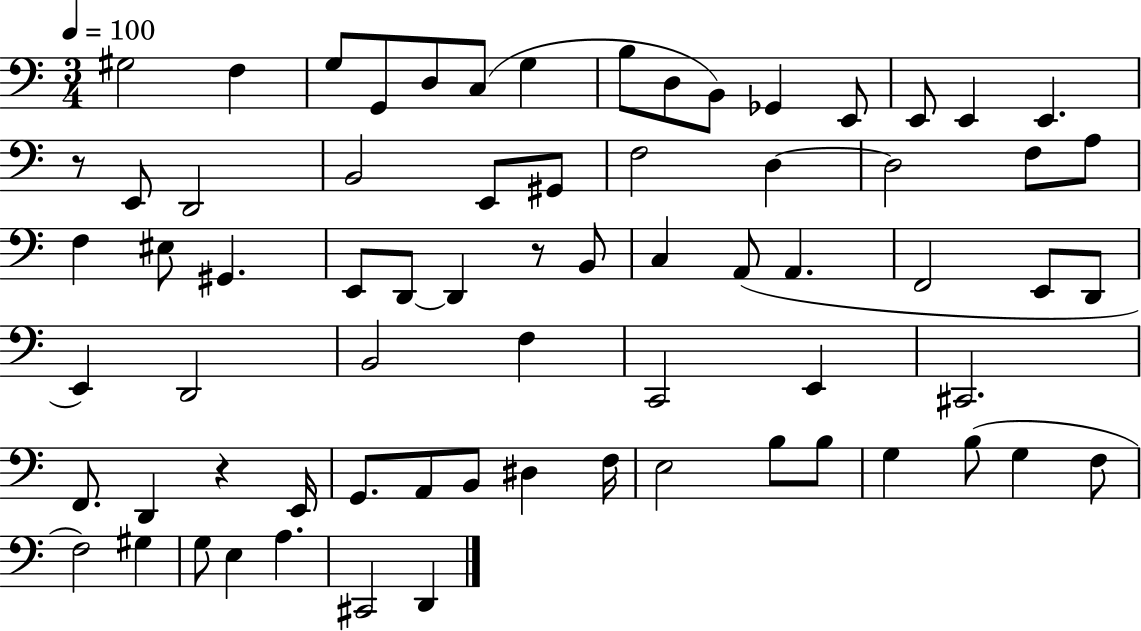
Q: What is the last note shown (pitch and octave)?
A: D2